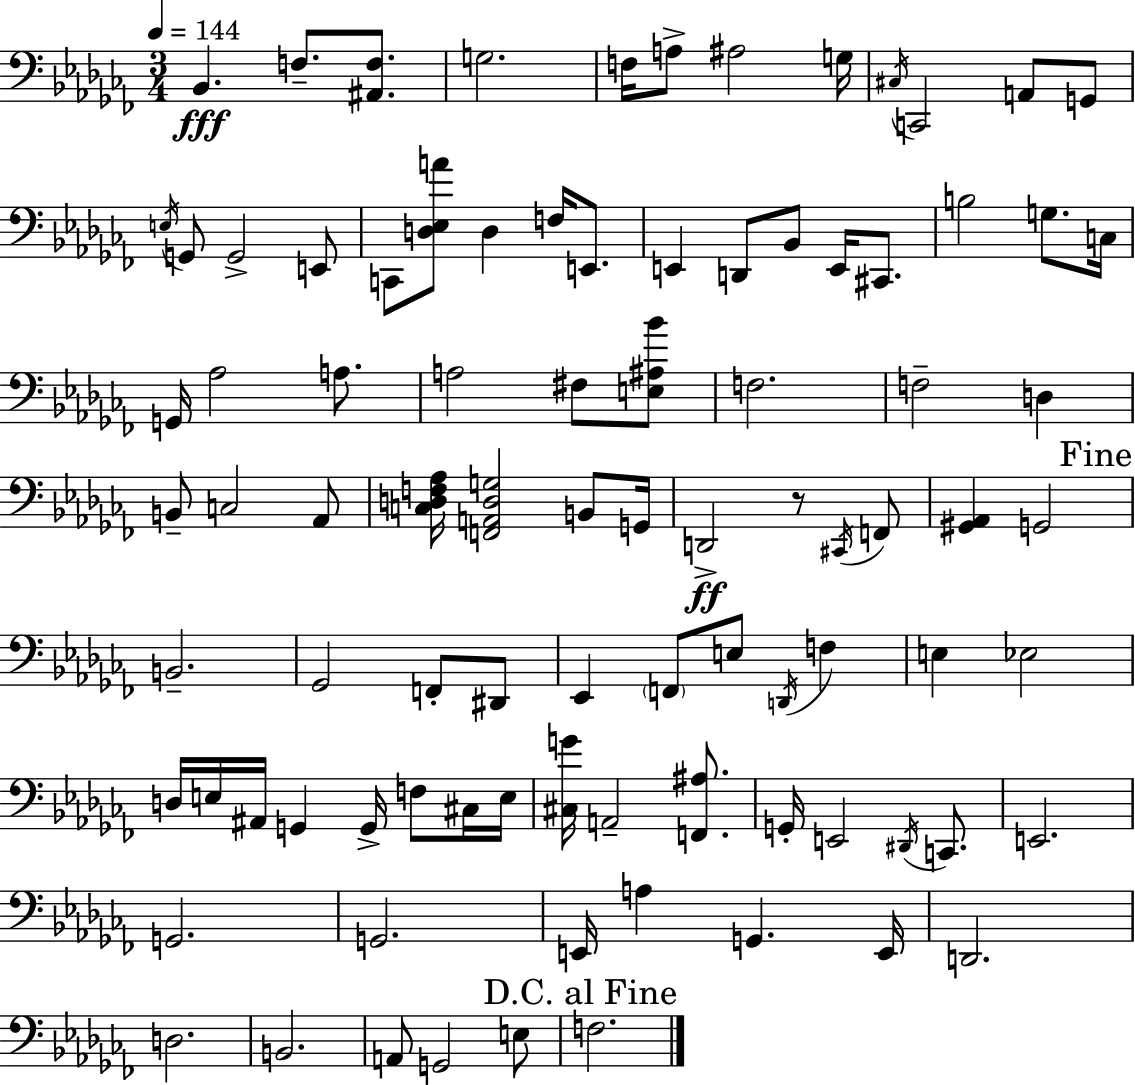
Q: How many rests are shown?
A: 1